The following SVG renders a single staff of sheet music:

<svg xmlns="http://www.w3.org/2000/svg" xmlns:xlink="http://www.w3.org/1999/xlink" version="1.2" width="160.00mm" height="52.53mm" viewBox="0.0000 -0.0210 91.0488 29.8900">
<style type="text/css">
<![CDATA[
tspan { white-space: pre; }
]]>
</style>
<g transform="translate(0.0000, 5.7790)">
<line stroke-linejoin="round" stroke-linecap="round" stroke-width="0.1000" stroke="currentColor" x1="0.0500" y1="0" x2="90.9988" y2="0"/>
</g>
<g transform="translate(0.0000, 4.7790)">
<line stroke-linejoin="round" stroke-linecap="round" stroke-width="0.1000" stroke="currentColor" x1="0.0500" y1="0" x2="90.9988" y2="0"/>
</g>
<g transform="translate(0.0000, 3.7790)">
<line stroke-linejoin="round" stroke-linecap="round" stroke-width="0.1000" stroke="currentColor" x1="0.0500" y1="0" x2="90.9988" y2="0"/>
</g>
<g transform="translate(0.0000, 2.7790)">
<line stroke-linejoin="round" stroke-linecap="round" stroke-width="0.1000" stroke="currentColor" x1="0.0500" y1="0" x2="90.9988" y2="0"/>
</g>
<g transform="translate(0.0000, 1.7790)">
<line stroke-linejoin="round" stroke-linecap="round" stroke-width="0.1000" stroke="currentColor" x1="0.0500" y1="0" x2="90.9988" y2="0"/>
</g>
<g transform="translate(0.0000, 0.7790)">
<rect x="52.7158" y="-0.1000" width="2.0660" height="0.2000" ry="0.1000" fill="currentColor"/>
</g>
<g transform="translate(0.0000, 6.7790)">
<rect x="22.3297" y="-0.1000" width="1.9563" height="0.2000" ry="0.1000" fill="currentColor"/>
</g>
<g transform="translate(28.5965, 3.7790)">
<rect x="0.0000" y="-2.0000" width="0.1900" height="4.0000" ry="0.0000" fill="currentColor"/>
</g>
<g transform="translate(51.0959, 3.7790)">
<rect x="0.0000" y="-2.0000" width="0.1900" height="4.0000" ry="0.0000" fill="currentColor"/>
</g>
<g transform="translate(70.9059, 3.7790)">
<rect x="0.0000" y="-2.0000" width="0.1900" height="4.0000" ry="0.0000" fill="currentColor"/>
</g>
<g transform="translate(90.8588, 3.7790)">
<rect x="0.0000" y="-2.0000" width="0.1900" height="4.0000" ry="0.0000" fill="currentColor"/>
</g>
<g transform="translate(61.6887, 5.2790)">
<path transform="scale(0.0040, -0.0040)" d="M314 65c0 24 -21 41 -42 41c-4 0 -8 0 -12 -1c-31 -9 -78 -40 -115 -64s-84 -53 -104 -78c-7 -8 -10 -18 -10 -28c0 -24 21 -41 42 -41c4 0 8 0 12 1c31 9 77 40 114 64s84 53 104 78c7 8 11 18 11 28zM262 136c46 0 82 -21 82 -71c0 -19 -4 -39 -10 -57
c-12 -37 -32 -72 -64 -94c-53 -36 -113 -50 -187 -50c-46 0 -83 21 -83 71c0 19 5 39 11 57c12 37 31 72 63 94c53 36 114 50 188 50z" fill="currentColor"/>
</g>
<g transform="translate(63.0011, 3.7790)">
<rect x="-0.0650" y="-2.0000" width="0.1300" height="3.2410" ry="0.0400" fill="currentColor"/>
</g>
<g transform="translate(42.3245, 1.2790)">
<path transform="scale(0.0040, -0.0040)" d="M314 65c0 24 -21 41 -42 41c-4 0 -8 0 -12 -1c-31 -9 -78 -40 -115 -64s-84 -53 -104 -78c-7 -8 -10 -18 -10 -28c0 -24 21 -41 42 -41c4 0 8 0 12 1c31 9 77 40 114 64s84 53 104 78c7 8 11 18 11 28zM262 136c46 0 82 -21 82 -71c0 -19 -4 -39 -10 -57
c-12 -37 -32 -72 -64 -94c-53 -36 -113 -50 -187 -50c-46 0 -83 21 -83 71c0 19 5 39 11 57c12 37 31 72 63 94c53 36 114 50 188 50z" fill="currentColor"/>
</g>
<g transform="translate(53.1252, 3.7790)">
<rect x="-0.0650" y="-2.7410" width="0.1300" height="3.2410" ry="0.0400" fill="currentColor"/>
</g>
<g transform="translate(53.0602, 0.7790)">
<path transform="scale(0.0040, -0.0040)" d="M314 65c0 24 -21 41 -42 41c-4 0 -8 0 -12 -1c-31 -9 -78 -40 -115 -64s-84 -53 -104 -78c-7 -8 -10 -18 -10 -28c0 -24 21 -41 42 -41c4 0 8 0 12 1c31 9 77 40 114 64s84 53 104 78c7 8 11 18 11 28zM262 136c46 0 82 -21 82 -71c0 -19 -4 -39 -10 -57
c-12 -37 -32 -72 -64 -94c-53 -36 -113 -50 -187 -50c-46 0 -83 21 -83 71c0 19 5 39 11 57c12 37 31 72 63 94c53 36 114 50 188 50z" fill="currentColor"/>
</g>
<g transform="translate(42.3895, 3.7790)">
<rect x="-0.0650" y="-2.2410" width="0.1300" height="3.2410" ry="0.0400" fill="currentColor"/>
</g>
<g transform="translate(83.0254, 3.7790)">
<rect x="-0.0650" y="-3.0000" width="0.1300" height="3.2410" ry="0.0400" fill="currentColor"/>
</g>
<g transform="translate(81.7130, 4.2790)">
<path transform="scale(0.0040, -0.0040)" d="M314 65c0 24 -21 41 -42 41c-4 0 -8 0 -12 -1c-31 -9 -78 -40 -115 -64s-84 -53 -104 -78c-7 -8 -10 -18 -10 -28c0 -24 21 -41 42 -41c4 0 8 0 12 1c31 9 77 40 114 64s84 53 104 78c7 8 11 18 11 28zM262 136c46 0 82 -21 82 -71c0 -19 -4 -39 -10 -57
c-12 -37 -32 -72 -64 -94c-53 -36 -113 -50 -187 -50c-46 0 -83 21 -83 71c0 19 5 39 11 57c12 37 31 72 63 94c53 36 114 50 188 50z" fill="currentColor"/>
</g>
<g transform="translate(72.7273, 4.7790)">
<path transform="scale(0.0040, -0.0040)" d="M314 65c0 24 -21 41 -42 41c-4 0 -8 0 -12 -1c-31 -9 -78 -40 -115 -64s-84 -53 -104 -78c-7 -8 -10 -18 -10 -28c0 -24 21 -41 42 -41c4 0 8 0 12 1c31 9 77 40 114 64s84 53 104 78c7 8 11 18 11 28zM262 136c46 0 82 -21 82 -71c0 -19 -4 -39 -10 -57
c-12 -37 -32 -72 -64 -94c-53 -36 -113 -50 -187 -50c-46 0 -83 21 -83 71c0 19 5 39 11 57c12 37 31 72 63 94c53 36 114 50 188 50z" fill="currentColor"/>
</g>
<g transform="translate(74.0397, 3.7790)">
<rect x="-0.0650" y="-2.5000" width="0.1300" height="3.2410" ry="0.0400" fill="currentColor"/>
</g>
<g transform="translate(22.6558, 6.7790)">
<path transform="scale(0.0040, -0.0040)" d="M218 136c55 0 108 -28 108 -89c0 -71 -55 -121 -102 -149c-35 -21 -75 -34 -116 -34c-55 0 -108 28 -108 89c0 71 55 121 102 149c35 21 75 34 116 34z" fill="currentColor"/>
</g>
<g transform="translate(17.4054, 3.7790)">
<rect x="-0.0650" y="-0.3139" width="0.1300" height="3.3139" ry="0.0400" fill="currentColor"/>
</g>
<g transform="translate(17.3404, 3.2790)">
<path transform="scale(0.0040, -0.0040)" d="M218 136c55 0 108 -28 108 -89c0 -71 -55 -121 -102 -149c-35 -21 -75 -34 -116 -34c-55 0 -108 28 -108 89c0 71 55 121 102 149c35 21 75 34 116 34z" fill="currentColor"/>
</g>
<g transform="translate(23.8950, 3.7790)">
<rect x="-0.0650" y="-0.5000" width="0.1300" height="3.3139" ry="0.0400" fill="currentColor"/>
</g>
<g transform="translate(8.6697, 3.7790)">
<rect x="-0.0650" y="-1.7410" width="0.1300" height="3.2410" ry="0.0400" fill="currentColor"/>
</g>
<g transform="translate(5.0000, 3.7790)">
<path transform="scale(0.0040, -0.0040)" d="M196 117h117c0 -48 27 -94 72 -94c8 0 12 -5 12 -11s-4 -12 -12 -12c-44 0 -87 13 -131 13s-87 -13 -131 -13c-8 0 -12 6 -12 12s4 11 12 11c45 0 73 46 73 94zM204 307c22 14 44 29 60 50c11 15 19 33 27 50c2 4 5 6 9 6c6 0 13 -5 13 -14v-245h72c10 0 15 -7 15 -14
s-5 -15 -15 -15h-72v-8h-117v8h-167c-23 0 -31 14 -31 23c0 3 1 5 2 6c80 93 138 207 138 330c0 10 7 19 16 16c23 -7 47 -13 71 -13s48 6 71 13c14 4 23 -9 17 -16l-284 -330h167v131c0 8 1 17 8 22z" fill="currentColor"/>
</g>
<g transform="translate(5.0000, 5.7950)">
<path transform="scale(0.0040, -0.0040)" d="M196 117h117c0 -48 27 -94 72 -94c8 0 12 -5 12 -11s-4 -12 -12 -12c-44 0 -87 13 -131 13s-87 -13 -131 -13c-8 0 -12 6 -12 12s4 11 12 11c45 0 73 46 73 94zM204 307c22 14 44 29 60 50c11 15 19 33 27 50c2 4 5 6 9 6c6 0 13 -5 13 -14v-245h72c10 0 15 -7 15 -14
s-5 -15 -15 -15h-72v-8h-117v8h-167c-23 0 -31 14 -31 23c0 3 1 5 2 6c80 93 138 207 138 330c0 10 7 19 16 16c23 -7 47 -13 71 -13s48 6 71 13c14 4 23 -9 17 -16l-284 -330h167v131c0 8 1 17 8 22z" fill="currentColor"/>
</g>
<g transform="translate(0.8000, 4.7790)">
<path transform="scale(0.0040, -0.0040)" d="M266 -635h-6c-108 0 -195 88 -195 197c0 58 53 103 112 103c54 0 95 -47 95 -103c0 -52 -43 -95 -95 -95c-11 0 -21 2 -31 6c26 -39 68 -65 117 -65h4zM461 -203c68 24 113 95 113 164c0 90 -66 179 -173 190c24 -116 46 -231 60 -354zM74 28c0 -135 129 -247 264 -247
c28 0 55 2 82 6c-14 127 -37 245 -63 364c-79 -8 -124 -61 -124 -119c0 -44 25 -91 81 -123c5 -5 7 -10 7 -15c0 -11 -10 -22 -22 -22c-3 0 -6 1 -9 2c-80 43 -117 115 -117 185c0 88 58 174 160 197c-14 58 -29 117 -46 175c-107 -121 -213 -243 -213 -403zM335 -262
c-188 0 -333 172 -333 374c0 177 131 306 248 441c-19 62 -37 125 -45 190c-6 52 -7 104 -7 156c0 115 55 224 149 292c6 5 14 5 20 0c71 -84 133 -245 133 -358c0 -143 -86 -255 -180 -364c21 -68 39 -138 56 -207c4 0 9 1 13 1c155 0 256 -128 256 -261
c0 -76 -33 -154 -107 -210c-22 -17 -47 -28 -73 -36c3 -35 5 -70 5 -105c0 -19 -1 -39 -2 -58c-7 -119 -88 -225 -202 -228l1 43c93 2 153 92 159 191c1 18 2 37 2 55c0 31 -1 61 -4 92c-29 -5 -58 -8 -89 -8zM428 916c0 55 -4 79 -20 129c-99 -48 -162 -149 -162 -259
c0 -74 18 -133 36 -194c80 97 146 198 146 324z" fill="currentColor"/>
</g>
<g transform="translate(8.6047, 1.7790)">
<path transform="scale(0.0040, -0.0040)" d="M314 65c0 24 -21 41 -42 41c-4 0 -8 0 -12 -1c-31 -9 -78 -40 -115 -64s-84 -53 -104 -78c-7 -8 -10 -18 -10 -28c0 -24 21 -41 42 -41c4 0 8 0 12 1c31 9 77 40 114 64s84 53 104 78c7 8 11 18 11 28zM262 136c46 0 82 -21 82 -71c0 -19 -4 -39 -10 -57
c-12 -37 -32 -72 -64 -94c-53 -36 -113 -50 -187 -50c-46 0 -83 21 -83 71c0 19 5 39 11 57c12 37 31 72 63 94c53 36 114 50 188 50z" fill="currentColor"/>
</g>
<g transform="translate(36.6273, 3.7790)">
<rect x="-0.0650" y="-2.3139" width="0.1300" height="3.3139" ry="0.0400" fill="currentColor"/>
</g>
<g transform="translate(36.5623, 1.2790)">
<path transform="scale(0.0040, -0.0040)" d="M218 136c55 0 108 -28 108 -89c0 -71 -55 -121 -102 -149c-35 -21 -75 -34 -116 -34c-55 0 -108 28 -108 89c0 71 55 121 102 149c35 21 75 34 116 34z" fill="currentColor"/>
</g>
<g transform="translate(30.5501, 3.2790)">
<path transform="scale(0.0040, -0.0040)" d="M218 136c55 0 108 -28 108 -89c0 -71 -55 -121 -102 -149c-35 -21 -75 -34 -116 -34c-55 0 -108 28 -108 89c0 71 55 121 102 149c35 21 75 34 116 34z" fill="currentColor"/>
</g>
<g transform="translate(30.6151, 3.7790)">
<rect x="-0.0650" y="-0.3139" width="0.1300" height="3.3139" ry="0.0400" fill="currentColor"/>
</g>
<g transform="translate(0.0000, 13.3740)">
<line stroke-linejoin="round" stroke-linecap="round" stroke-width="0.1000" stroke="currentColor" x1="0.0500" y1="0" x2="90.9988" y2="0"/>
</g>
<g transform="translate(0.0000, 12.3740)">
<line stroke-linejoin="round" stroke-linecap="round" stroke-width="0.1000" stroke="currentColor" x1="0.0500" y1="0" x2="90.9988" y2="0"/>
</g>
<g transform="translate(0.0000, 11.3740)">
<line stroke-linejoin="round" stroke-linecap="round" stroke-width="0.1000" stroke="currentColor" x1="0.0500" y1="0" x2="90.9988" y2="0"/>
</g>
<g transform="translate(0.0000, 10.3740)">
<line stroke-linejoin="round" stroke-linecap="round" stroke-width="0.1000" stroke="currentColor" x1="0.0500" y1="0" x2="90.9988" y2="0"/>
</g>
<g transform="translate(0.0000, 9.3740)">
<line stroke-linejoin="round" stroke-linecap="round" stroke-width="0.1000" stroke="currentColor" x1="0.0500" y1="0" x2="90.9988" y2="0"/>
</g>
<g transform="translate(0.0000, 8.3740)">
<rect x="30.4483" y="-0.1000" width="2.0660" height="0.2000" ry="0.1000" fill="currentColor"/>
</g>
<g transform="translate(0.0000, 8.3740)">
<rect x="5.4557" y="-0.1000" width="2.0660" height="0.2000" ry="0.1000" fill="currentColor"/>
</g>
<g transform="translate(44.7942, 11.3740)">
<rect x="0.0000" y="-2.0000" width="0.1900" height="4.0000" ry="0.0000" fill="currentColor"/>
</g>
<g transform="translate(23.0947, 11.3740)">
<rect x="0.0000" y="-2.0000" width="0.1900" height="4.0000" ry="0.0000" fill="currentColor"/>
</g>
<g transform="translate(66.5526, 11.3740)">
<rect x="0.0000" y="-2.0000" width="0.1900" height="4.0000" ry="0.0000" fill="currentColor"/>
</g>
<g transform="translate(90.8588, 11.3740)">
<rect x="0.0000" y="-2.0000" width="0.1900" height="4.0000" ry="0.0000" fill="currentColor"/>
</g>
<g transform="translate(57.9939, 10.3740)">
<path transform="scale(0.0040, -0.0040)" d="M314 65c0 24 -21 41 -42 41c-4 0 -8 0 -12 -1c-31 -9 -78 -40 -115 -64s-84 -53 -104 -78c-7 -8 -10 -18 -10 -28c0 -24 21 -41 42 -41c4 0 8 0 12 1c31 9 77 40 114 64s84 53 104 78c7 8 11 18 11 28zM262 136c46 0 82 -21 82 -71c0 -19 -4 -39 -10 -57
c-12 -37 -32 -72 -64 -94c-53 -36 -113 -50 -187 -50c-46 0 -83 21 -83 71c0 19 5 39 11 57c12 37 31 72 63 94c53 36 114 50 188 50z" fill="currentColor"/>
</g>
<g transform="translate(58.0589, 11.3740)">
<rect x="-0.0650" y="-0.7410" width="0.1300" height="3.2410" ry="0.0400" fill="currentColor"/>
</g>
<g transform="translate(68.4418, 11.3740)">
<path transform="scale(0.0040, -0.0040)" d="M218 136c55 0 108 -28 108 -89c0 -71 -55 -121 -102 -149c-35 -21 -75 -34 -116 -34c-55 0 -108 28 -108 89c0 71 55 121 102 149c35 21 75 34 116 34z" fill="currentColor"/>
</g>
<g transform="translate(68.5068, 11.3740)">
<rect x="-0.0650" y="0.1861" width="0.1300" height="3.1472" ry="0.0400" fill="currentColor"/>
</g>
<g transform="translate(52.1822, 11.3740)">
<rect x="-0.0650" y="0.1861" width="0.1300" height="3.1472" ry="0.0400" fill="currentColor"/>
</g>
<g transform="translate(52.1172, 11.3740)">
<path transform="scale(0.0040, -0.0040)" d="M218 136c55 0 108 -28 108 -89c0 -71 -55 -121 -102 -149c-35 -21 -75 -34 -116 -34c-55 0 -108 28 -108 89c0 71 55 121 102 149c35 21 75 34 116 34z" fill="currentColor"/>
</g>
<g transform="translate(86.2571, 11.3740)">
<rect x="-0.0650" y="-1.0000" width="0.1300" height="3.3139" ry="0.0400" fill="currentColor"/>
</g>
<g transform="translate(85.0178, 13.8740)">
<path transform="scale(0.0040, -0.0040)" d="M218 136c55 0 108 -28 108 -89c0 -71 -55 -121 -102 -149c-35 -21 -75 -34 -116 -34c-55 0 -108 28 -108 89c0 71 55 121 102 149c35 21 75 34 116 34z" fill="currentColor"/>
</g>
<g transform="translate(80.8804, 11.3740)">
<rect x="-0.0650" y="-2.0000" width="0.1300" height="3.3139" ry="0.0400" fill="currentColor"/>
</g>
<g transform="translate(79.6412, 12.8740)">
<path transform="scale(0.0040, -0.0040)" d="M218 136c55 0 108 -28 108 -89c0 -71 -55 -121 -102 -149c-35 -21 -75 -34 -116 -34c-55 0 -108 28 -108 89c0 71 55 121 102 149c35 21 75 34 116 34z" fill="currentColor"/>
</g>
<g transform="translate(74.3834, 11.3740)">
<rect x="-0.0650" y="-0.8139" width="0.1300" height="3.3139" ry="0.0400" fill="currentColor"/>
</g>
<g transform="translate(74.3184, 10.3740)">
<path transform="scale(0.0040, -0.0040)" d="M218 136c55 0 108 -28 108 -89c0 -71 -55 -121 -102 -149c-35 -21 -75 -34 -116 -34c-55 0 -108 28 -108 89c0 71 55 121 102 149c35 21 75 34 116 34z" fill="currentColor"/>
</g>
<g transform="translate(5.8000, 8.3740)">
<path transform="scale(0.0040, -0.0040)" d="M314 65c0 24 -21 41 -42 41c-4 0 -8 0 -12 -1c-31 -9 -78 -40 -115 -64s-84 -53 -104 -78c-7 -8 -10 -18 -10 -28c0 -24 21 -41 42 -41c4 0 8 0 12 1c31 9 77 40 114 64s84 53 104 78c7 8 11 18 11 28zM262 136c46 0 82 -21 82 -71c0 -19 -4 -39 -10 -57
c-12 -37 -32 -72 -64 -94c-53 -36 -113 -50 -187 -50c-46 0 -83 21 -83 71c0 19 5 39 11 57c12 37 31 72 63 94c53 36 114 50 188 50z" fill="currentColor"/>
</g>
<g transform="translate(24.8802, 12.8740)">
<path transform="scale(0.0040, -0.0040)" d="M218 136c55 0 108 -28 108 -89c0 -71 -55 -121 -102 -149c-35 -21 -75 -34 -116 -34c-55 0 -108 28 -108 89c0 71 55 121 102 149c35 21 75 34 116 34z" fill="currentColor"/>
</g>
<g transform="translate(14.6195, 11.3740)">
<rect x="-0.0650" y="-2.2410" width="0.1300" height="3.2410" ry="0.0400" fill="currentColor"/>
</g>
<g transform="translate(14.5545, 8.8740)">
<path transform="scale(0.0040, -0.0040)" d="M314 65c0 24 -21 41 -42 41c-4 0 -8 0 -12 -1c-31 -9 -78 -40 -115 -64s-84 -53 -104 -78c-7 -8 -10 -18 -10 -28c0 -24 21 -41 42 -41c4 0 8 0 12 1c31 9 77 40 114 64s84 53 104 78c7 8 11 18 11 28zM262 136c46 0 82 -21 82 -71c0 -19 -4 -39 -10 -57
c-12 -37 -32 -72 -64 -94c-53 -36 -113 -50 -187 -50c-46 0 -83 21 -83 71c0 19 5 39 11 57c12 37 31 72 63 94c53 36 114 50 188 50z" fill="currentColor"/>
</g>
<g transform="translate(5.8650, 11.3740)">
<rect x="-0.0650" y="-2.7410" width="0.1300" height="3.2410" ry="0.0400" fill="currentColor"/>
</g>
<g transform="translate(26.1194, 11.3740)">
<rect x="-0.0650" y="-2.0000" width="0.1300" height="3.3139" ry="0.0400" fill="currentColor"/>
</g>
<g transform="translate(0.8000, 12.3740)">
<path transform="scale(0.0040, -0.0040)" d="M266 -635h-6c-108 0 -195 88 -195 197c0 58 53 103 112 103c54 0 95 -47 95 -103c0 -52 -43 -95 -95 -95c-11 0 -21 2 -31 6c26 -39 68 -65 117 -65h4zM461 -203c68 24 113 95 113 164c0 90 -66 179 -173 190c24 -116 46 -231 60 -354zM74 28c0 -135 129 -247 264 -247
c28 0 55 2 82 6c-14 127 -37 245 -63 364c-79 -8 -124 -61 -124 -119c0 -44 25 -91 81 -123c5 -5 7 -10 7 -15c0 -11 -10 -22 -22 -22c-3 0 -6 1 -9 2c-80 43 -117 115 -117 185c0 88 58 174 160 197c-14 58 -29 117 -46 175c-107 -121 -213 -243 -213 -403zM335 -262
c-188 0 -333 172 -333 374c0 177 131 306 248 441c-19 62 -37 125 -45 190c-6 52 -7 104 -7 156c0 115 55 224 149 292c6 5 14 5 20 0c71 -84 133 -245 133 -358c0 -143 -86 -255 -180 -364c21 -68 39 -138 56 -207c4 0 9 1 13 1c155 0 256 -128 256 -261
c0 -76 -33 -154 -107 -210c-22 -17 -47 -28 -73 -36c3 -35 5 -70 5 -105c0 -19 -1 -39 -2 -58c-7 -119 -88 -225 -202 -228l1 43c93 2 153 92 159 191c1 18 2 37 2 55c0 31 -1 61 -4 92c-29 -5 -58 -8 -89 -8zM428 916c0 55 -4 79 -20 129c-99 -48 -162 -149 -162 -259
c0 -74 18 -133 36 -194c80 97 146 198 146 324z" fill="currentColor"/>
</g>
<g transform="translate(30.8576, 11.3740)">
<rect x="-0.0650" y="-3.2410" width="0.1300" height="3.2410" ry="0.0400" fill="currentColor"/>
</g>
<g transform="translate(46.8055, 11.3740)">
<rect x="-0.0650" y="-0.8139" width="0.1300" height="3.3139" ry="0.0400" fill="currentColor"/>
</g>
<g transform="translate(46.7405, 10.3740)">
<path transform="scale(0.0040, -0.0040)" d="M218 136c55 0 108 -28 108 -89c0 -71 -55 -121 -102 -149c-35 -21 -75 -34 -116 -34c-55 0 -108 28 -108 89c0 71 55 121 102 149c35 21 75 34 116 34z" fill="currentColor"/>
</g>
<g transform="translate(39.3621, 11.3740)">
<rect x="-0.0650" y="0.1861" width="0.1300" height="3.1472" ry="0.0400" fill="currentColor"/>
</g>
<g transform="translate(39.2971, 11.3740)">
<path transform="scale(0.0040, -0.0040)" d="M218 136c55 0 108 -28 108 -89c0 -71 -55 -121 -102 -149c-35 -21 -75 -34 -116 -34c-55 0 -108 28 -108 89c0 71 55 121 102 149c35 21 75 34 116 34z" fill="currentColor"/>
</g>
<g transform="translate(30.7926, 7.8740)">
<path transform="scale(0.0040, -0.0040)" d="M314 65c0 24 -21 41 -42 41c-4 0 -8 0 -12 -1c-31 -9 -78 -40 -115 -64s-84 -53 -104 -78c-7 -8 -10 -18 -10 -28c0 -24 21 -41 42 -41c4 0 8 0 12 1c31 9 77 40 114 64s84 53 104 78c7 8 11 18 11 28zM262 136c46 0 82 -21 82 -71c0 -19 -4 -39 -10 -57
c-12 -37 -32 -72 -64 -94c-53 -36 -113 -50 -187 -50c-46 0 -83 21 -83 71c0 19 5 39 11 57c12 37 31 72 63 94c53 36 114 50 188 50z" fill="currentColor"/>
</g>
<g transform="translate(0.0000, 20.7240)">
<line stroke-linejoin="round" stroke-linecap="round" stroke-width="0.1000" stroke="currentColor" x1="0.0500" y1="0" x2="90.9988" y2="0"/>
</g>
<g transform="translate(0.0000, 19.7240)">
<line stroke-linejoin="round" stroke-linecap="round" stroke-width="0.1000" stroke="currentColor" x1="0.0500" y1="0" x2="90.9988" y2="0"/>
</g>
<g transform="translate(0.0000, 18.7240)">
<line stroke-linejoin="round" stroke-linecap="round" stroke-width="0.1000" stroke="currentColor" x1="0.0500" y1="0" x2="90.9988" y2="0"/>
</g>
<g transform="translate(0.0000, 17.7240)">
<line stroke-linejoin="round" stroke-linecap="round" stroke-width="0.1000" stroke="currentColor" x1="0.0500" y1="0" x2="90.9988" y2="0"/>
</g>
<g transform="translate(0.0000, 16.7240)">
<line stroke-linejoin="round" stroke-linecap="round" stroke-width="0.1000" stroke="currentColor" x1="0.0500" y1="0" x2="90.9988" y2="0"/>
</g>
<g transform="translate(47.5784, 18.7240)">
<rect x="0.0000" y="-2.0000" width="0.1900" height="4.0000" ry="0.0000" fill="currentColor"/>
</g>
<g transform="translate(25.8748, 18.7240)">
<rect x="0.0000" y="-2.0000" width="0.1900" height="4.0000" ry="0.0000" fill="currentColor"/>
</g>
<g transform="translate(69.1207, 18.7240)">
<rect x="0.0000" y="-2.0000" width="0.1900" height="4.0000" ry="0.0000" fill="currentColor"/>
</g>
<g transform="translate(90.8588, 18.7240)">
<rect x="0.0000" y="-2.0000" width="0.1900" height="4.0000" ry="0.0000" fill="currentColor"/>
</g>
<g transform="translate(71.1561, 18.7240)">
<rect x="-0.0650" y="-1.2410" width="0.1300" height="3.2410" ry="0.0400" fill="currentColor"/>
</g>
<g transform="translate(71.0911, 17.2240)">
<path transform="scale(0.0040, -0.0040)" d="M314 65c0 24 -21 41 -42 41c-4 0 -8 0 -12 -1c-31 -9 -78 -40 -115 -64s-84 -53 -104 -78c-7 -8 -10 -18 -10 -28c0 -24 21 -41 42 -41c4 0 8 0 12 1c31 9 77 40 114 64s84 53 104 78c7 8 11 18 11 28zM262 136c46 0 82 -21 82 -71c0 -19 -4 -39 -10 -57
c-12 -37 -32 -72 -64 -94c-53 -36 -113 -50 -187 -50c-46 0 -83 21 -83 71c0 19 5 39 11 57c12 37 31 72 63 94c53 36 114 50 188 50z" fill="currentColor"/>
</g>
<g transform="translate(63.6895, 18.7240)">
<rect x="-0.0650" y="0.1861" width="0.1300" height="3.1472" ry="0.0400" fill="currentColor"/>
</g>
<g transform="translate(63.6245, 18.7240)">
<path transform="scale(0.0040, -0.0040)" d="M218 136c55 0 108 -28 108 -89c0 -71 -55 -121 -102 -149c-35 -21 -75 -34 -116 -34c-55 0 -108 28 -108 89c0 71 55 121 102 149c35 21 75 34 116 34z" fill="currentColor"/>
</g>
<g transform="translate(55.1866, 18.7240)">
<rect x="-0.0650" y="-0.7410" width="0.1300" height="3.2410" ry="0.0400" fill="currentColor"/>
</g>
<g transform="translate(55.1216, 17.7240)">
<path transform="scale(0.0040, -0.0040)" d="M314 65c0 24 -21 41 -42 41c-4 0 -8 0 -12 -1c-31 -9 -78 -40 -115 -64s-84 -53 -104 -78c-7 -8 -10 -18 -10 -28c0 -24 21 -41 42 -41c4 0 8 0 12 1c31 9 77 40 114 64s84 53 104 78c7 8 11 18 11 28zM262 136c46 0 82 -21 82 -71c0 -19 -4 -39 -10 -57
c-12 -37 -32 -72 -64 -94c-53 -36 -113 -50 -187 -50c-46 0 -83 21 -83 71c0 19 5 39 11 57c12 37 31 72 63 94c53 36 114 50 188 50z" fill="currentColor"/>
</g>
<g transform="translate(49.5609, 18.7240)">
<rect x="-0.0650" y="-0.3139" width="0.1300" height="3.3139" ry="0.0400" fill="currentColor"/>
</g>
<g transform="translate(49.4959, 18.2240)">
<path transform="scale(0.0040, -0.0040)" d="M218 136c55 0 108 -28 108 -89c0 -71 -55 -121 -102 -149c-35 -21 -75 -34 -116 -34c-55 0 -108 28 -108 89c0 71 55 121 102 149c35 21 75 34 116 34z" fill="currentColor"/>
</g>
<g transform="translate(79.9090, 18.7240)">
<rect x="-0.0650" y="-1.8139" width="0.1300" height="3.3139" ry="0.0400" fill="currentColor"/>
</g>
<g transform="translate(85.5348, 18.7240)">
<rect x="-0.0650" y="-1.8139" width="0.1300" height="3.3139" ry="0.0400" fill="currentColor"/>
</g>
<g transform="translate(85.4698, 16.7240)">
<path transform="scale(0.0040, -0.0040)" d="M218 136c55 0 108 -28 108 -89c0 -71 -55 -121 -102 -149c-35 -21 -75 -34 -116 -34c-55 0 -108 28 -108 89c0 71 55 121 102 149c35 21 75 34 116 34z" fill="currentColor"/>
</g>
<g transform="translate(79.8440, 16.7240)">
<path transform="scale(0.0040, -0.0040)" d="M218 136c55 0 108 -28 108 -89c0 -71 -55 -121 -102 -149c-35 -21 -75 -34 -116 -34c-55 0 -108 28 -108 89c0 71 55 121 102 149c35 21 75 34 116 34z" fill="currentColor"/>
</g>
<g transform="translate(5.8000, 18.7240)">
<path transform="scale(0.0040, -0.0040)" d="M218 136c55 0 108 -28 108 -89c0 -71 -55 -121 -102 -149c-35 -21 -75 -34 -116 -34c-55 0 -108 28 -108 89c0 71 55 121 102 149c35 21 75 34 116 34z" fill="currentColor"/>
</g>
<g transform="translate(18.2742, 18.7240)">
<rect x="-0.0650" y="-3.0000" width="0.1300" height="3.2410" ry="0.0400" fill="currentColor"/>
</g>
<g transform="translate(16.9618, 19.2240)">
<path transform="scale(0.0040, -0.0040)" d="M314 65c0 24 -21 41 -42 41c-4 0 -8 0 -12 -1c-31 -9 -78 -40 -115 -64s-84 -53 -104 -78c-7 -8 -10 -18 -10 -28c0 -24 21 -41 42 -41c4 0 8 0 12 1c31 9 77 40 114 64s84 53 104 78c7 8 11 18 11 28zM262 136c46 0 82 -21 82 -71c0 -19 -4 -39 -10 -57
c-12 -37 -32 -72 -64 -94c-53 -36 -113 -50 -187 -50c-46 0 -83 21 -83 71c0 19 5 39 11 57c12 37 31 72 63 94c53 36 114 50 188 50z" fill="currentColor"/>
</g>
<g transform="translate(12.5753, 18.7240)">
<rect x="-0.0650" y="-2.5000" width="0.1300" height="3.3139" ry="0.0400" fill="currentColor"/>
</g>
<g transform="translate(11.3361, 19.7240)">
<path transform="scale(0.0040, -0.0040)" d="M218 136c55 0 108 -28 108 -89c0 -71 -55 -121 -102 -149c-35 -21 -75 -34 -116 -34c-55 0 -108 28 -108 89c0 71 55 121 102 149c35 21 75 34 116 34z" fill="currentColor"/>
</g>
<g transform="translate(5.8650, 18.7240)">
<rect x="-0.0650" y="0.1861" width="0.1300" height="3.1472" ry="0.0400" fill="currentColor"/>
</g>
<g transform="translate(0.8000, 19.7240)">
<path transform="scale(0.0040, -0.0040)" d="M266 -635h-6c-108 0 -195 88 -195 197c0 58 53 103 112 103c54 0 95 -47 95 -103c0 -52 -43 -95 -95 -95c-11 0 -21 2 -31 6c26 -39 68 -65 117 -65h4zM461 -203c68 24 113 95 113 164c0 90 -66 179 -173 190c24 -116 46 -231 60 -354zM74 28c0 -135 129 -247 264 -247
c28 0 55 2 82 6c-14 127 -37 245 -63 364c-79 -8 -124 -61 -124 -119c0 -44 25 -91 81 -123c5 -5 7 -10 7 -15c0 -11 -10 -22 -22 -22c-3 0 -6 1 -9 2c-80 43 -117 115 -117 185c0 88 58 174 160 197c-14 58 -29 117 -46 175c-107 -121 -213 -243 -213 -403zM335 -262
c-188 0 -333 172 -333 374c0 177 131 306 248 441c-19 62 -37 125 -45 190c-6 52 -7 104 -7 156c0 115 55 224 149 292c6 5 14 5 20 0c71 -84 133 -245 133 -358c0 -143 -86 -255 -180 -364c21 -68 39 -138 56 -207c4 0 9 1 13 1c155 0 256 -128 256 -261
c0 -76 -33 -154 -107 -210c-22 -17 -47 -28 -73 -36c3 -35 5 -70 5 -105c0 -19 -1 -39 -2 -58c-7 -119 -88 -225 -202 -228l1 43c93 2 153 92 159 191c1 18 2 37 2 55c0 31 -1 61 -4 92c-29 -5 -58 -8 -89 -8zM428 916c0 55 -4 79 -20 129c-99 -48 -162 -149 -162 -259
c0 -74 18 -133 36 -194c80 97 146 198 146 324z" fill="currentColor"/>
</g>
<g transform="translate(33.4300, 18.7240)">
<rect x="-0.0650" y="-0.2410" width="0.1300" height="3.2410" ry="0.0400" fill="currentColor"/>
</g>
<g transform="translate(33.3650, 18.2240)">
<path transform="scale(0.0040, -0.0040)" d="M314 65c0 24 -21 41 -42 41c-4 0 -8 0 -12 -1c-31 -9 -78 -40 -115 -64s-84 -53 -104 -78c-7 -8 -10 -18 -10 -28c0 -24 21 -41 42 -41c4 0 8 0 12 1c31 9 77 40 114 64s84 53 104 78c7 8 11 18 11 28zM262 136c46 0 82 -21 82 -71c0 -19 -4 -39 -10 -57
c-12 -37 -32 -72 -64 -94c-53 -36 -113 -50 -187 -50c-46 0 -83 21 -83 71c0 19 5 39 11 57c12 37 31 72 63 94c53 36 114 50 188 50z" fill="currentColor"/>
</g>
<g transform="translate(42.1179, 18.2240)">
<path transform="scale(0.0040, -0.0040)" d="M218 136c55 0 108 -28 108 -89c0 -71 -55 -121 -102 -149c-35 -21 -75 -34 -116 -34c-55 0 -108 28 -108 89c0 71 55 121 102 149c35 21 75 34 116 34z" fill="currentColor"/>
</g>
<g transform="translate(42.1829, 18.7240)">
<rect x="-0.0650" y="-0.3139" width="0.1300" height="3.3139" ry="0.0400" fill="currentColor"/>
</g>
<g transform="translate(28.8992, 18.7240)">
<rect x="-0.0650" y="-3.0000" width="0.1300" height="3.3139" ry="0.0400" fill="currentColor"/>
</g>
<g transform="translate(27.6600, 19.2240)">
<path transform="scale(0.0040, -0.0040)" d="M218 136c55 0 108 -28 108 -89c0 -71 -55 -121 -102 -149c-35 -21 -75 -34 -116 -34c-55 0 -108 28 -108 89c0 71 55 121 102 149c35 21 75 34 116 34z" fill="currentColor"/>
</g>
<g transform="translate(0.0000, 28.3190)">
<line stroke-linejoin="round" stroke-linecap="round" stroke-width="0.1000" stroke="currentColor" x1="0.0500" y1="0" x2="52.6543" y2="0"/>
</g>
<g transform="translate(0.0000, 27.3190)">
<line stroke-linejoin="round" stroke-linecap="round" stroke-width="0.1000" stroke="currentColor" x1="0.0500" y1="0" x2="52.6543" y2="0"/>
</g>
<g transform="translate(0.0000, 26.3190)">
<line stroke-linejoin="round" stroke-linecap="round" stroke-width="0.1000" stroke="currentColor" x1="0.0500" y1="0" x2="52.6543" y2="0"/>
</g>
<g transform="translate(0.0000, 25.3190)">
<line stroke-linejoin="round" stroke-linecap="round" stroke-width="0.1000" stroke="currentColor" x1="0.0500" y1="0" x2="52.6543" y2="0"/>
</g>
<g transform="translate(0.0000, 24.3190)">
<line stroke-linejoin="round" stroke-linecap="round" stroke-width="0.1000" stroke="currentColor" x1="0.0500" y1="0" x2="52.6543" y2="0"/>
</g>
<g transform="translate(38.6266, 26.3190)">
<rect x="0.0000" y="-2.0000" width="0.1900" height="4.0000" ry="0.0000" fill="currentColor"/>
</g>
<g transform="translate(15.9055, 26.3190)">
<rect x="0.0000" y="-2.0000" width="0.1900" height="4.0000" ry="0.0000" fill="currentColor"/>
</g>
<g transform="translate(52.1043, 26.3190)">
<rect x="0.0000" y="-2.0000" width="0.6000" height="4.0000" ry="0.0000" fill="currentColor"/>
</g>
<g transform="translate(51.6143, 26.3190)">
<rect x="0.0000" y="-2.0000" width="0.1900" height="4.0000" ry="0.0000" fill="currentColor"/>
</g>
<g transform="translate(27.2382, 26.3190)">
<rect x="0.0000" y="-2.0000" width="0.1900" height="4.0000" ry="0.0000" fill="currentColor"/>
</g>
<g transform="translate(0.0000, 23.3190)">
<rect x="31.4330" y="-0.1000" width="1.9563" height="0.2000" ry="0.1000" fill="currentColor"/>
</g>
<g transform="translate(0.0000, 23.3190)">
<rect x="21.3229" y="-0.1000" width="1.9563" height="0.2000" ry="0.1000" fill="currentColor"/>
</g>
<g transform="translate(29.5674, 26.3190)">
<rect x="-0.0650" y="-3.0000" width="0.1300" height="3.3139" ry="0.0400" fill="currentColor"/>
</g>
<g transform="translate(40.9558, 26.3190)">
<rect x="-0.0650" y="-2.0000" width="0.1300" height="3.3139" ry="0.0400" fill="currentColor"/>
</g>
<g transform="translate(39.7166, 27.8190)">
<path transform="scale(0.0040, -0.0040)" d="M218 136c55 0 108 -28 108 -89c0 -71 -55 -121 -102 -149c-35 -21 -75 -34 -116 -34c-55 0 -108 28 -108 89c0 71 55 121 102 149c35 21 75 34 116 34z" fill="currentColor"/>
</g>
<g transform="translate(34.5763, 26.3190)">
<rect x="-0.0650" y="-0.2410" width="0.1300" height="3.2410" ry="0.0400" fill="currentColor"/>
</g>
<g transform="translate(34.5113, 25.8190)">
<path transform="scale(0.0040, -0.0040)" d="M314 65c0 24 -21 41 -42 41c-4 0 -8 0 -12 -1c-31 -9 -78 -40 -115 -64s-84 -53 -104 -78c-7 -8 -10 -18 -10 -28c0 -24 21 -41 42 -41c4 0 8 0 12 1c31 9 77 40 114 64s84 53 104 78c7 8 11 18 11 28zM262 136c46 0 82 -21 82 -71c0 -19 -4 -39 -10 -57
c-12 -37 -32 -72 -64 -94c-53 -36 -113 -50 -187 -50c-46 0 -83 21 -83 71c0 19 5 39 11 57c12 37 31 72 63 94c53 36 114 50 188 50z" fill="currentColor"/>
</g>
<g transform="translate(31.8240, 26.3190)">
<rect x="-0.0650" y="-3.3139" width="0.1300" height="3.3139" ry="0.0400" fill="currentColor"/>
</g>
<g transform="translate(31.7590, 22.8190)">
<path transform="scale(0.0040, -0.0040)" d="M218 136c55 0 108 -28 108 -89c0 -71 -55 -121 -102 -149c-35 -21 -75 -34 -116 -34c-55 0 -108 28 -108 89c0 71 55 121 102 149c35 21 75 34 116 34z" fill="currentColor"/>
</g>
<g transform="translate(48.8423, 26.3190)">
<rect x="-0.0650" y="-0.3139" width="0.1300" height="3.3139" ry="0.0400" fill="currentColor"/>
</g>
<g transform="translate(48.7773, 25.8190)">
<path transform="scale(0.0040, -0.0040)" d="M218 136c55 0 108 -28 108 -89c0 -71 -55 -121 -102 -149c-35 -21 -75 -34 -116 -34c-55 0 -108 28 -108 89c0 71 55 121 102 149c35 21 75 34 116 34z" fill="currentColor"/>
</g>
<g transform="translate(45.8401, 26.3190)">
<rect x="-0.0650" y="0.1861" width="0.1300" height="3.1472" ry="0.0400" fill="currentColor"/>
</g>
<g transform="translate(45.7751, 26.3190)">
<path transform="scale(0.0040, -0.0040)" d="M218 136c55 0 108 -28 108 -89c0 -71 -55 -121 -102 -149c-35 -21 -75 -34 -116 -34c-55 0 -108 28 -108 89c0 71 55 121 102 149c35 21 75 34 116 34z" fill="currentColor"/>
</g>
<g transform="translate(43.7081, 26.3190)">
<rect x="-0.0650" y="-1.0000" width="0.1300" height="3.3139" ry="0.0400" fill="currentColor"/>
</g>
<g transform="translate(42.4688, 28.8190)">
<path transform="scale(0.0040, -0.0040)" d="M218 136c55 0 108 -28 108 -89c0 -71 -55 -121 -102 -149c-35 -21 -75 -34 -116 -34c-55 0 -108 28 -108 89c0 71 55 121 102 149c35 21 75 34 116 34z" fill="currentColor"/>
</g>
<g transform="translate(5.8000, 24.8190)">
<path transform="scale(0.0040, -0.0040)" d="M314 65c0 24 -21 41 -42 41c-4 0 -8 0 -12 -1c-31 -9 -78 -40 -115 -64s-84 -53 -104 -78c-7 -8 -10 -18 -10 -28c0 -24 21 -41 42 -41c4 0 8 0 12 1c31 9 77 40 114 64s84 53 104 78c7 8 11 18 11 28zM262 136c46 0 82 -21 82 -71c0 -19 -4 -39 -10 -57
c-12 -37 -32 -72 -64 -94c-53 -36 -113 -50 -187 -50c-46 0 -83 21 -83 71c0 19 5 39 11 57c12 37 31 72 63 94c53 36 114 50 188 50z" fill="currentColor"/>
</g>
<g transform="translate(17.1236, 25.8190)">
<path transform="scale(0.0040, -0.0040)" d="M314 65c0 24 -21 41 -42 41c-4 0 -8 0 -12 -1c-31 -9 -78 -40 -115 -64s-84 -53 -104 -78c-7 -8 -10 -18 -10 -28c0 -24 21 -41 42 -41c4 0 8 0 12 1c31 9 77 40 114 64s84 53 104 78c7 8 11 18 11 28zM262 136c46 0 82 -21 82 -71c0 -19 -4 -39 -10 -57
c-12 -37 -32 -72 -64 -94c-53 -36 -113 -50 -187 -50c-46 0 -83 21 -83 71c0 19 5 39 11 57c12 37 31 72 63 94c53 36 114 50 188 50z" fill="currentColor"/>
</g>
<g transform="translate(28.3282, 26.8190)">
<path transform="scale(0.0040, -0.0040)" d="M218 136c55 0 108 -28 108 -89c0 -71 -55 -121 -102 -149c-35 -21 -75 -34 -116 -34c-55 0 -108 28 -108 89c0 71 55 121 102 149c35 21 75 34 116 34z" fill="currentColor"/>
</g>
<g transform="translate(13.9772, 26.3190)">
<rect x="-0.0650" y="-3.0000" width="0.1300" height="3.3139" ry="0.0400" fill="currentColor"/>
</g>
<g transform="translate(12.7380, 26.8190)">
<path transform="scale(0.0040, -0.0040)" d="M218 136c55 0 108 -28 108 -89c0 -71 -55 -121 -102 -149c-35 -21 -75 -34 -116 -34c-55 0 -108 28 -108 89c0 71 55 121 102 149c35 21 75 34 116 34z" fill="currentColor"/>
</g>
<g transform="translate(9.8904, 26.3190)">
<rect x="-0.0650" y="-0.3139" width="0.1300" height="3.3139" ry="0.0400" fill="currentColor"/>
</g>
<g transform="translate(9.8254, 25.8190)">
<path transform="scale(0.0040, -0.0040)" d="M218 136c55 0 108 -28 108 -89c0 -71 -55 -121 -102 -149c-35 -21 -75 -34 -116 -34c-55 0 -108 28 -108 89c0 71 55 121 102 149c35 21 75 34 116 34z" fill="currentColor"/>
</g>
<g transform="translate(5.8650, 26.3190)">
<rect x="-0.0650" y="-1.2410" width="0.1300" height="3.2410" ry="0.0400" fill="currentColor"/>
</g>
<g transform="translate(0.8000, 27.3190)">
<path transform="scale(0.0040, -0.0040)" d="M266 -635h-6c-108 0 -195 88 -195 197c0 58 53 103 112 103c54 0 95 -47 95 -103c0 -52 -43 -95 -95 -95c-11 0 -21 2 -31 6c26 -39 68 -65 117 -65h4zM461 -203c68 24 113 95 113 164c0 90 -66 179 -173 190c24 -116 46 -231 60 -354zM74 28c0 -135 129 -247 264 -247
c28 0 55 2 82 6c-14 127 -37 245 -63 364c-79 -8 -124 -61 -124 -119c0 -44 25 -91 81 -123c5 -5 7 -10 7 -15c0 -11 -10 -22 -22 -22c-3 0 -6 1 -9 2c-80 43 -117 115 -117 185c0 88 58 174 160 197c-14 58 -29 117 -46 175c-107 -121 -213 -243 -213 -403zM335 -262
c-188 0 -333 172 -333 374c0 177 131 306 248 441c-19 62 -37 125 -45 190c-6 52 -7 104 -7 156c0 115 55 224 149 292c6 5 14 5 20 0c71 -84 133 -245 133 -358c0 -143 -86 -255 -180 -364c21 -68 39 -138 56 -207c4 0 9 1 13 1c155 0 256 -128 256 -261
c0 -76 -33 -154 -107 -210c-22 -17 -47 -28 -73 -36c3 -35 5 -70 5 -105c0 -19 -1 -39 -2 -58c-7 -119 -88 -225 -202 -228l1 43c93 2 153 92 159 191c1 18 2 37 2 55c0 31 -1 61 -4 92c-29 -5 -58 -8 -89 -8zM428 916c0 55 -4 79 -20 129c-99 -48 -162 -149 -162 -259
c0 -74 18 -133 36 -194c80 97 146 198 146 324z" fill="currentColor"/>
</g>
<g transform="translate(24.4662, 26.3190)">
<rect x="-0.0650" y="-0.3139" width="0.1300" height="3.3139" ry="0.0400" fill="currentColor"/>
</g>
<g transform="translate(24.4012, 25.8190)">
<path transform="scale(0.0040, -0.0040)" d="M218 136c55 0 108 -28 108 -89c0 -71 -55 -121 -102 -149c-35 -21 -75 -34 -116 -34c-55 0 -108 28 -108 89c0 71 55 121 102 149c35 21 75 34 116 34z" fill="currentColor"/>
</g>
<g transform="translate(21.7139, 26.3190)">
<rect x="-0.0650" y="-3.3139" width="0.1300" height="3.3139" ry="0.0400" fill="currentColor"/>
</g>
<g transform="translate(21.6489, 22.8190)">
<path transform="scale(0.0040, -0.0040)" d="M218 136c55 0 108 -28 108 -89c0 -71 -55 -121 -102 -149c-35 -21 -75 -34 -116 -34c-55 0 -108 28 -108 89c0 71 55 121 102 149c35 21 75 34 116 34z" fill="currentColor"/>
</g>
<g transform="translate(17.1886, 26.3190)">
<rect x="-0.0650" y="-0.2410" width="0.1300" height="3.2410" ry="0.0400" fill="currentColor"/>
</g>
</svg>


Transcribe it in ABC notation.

X:1
T:
M:4/4
L:1/8
K:C
f4 c2 C2 | c2 g2 g4 | a4 F4 | G4 A4 |
a4 g4 | F2 b4 B2 | d2 B2 d4 | B2 d2 F2 D2 |
B2 G2 A4 | A2 c4 c2 | c2 d4 B2 | e4 f2 f2 |
e4 c2 A2 | c4 b2 c2 | A2 b2 c4 | F2 D2 B2 c2 |]